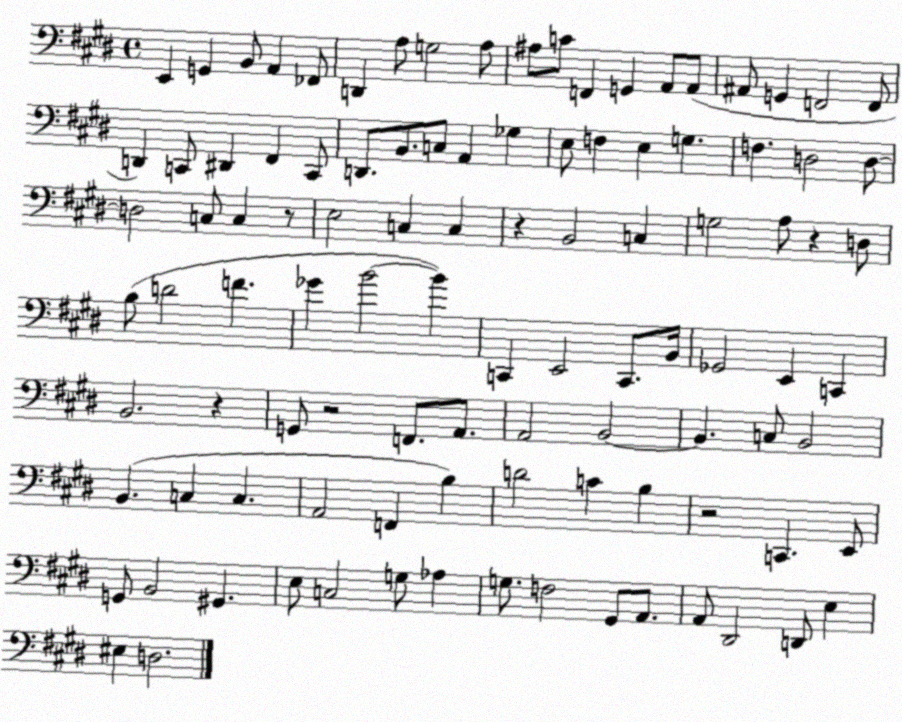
X:1
T:
M:C
L:1/8
K:E clef=bass
E,,2 =G,,2 B,, A,,2 _F,, | =D,,2 A, =G,4 A, | ^A, =C =F,,2 =G,,2 =A,, (=A,, | ^A,, =G,,2 =F,,4 =F,, |
=D,,2) =C,, ^D,,2 F,,2 =C,, | =D,,3/2 B,,3/2 =C, A,,2 _G,2 | E, =F,2 E,2 =G,3 | =F,3 =D,4 =D,- |
=D,4 =C, =C,2 z | E,4 =C,2 =C,2 | z2 B,,4 =C,2 | =G,4 A, z2 =D, |
(B, =D4 =F3 | _G2 B4- B2) | =C,,2 E,,4 =C,,3/2 B,,/2 | _G,,4 E,,2 =C,,2 |
B,,6 z2 | =G,, z4 =F,,3/2 A,,3/2 | A,,4 B,,4- | B,,3 =C, B,,4 |
(B,,3 =C,2 =C,3 | A,,4 =F,,2 B,2) | =D4 =C2 B,2 | z4 =C,,3 E,, |
=G,, B,,4 ^G,,3 | E, =C,4 =G, _A,2 | =G,3/2 =F,4 ^G,, A,,3/2 | A,, D,,4 =D,, E,2 |
^E,2 =D,6 |]